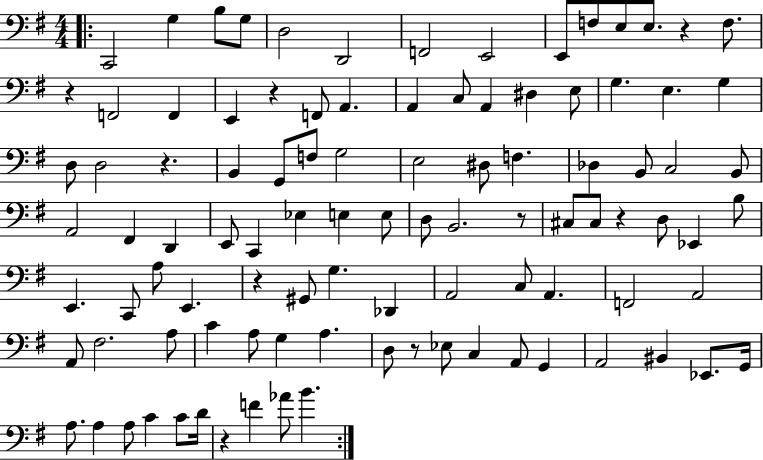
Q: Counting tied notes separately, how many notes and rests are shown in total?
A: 100